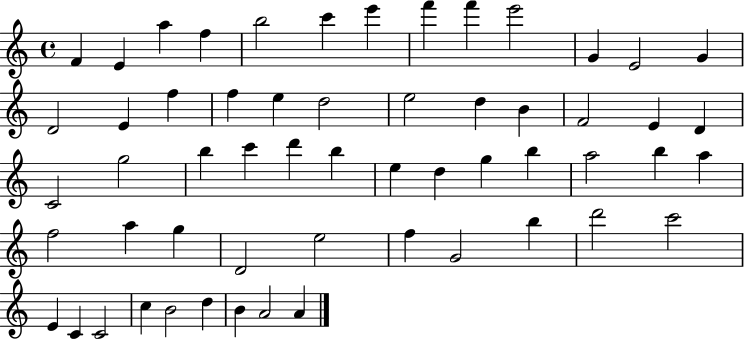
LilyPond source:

{
  \clef treble
  \time 4/4
  \defaultTimeSignature
  \key c \major
  f'4 e'4 a''4 f''4 | b''2 c'''4 e'''4 | f'''4 f'''4 e'''2 | g'4 e'2 g'4 | \break d'2 e'4 f''4 | f''4 e''4 d''2 | e''2 d''4 b'4 | f'2 e'4 d'4 | \break c'2 g''2 | b''4 c'''4 d'''4 b''4 | e''4 d''4 g''4 b''4 | a''2 b''4 a''4 | \break f''2 a''4 g''4 | d'2 e''2 | f''4 g'2 b''4 | d'''2 c'''2 | \break e'4 c'4 c'2 | c''4 b'2 d''4 | b'4 a'2 a'4 | \bar "|."
}